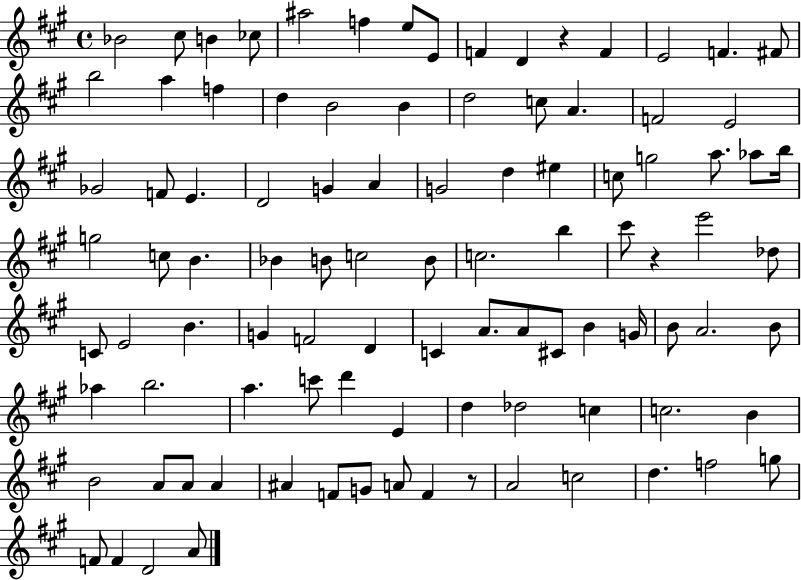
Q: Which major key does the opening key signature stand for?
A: A major